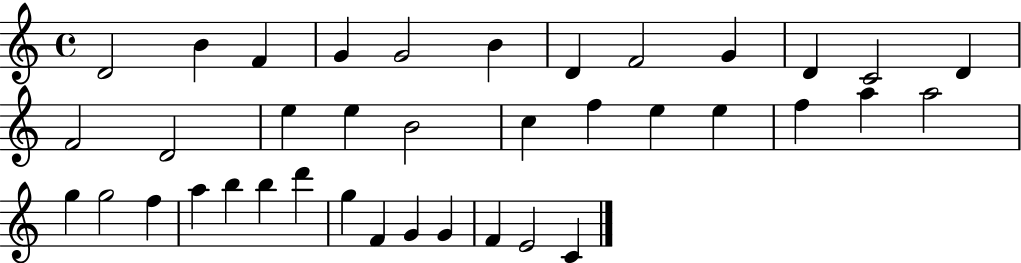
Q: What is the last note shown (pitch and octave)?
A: C4